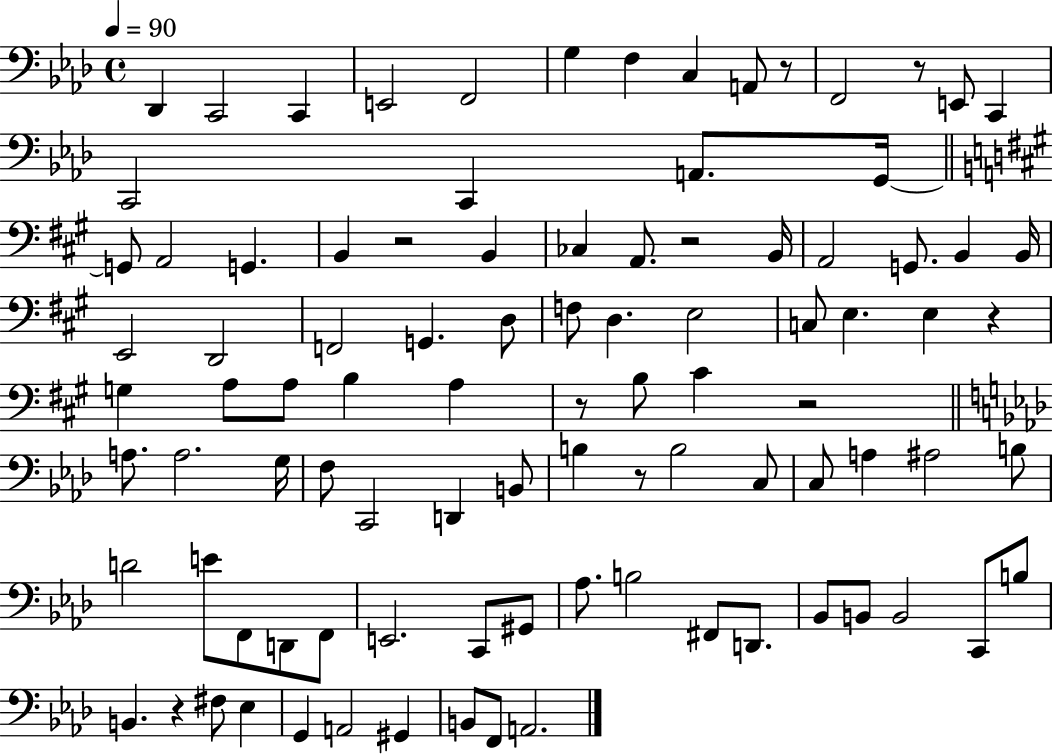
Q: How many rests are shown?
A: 9